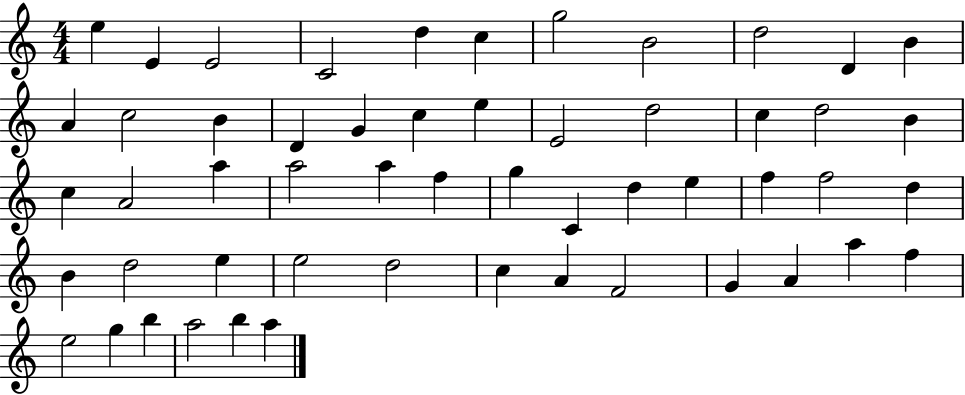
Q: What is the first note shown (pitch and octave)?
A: E5